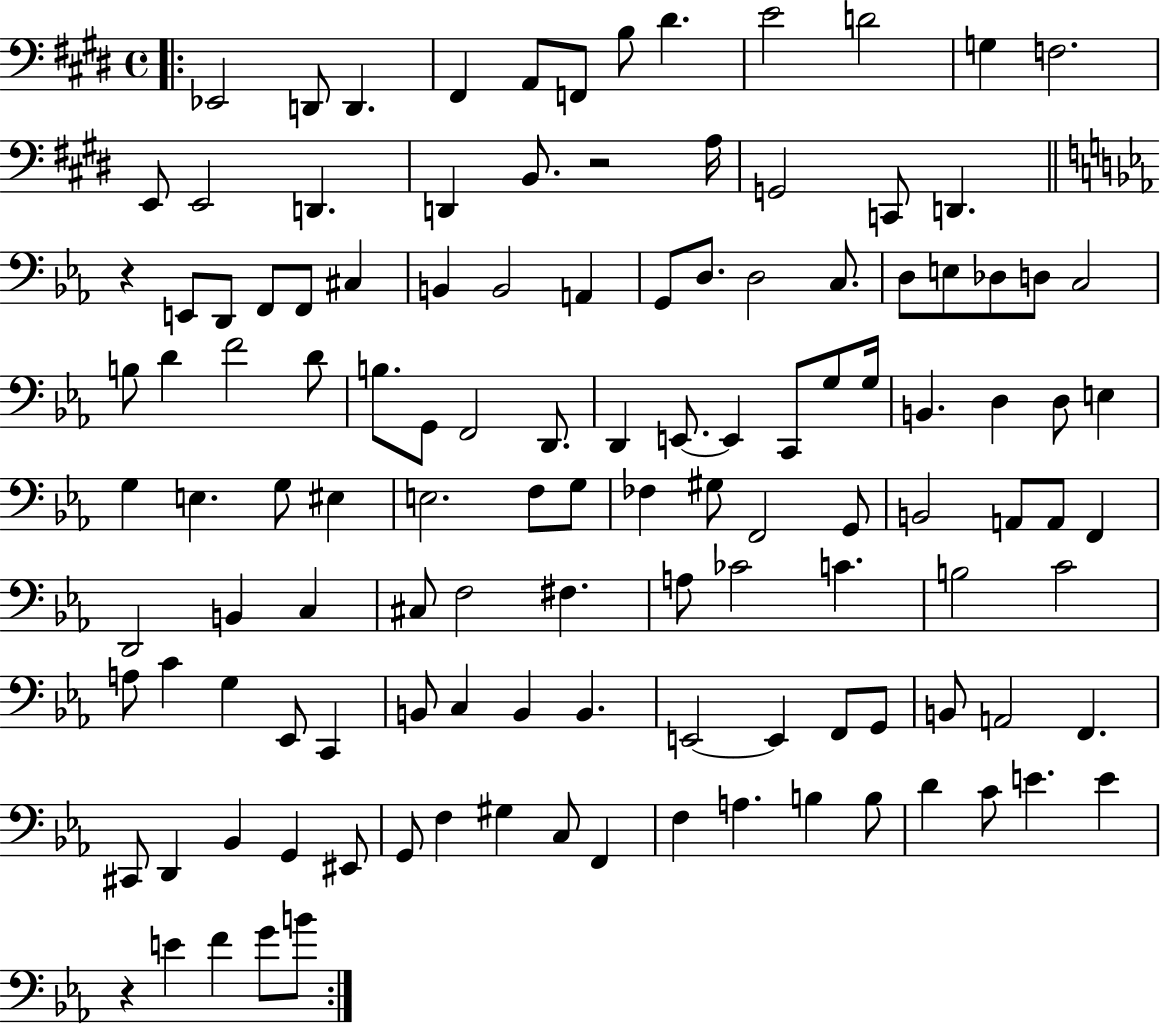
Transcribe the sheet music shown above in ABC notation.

X:1
T:
M:C
L:1/8
K:E clef=bass
|: _E,,4 =D,, =D,,3 | F,,2 A,, =F,, B, D3 | E4 =D4 | =G,2 =F,6 |
E,, E,,4 =D,,3 | =D,,2 B,,3/2 z4 A,/2 | =G,,4 =C,, =D,,3 ||
K:Cm clef=bass
z2 =E,, D,, F,, F,, ^C,2 | =B,,2 =B,,4 =A,,2 | G,, D,3/2 D,4 C,3/2 | D, =E, _D, =D, C,4 |
=B, D2 F4 D | =B,3/2 G,, F,,4 D,,3/2 | D,,2 =E,,3/2- =E,,2 C,, G, G,/2 | =B,,3 D,2 D, =E,2 |
G,2 =E,3 G, ^E,2 | =E,6 F, G, | _F,2 ^G, =F,,4 =G,, | =B,,4 =A,, =A,, F,,2 |
D,,4 =B,,2 C,2 | ^C, F,4 ^F,3 | =A, _C4 =C3 | =B,4 C4 |
=A, C2 G,2 E,, C,,2 | =B,, C,2 =B,,2 =B,,3 | =E,,4- =E,,2 F,, G,, | =B,, =A,,4 F,,3 |
^C,, D,,2 B,,2 G,,2 ^E,, | G,, F,2 ^G,2 C, F,,2 | F,2 =A,3 =B,2 =B, | D2 C =E3 =E2 |
z2 =E2 F2 G =B :|